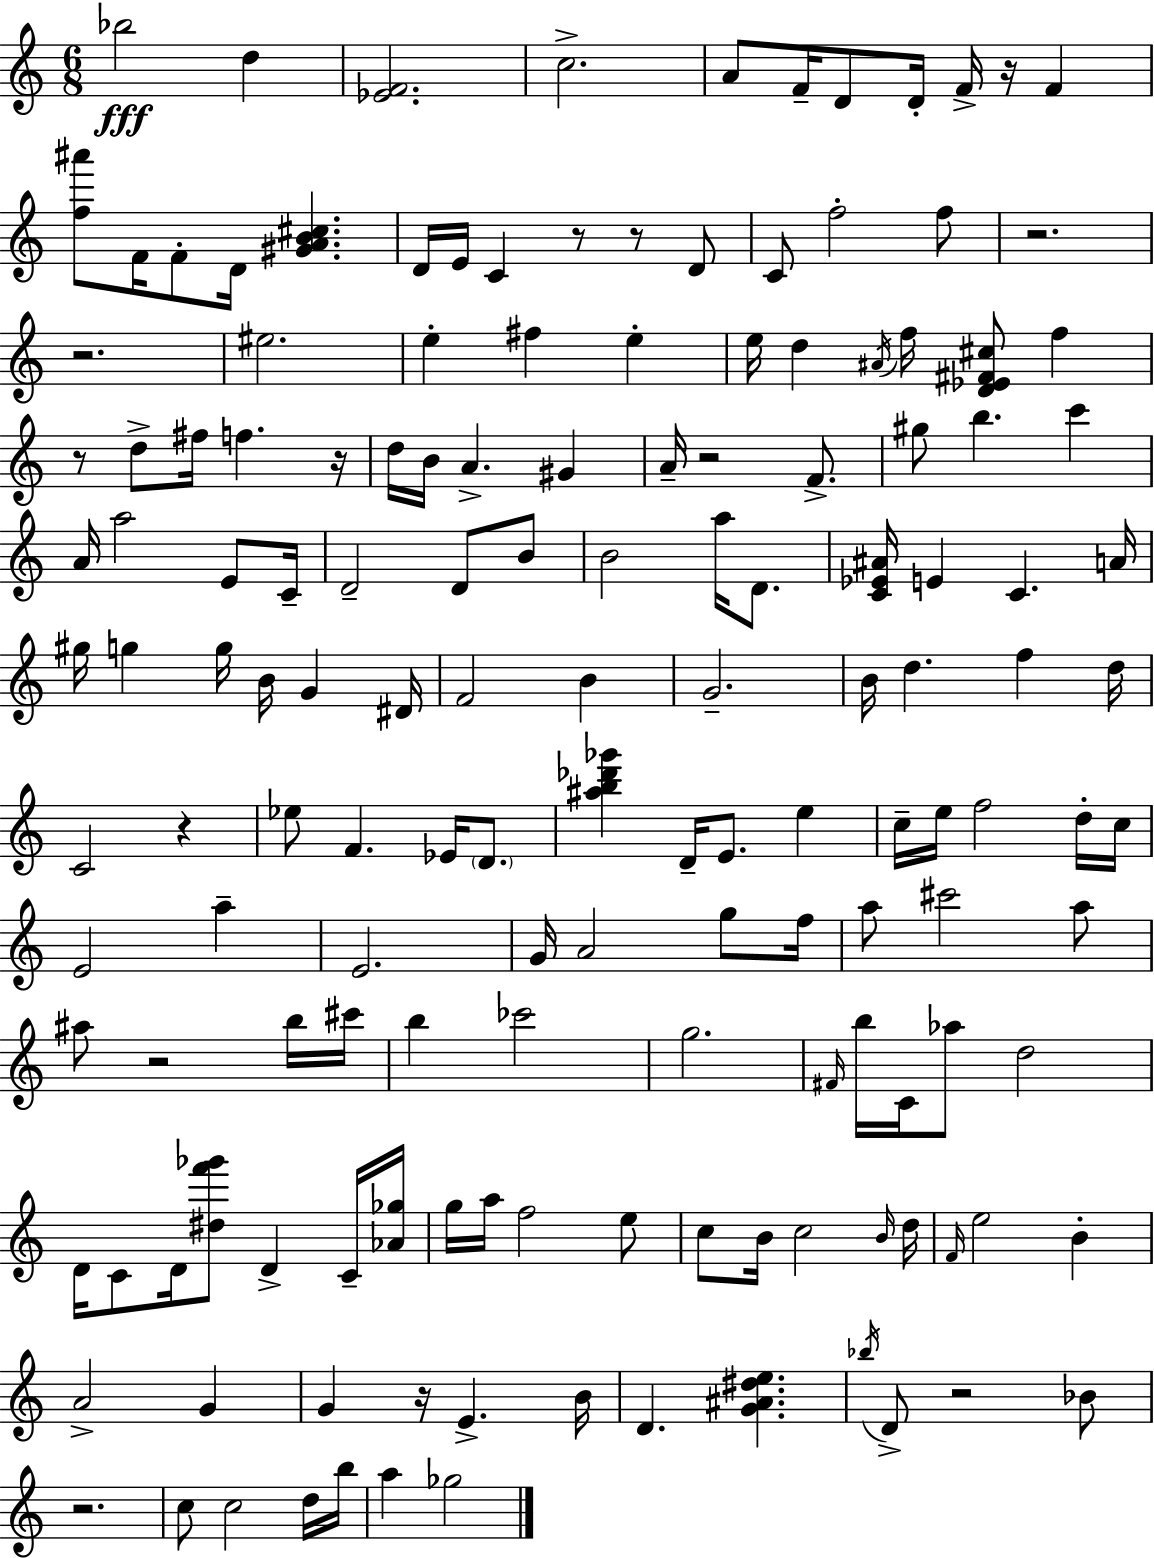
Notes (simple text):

Bb5/h D5/q [Eb4,F4]/h. C5/h. A4/e F4/s D4/e D4/s F4/s R/s F4/q [F5,A#6]/e F4/s F4/e D4/s [G#4,A4,B4,C#5]/q. D4/s E4/s C4/q R/e R/e D4/e C4/e F5/h F5/e R/h. R/h. E#5/h. E5/q F#5/q E5/q E5/s D5/q {A#4/s} F5/s [D4,Eb4,F#4,C#5]/e F5/q R/e D5/e F#5/s F5/q. R/s D5/s B4/s A4/q. G#4/q A4/s R/h F4/e. G#5/e B5/q. C6/q A4/s A5/h E4/e C4/s D4/h D4/e B4/e B4/h A5/s D4/e. [C4,Eb4,A#4]/s E4/q C4/q. A4/s G#5/s G5/q G5/s B4/s G4/q D#4/s F4/h B4/q G4/h. B4/s D5/q. F5/q D5/s C4/h R/q Eb5/e F4/q. Eb4/s D4/e. [A#5,B5,Db6,Gb6]/q D4/s E4/e. E5/q C5/s E5/s F5/h D5/s C5/s E4/h A5/q E4/h. G4/s A4/h G5/e F5/s A5/e C#6/h A5/e A#5/e R/h B5/s C#6/s B5/q Cb6/h G5/h. {F#4/s} B5/s C4/s Ab5/e D5/h D4/s C4/e D4/s [D#5,F6,Gb6]/e D4/q C4/s [Ab4,Gb5]/s G5/s A5/s F5/h E5/e C5/e B4/s C5/h {B4/s} D5/s {F4/s} E5/h B4/q A4/h G4/q G4/q R/s E4/q. B4/s D4/q. [G4,A#4,D#5,E5]/q. {Bb5/s} D4/e R/h Bb4/e R/h. C5/e C5/h D5/s B5/s A5/q Gb5/h